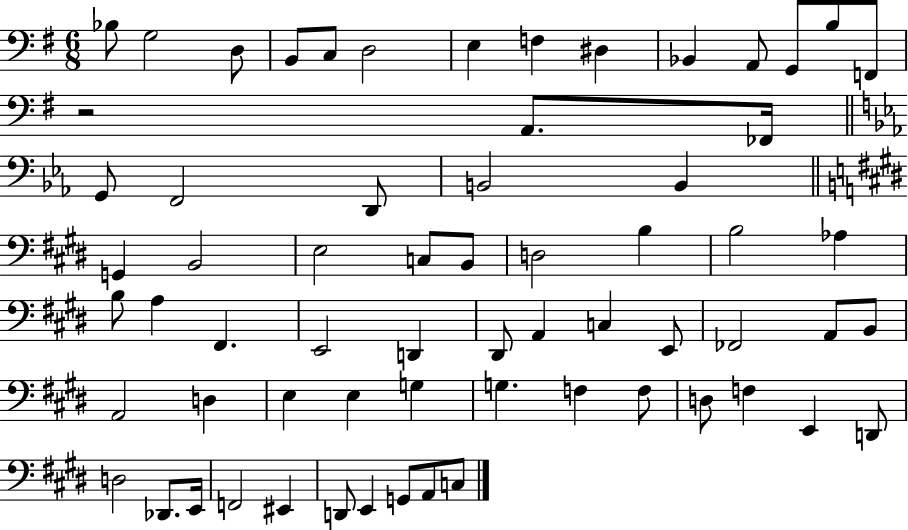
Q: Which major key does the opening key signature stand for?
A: G major